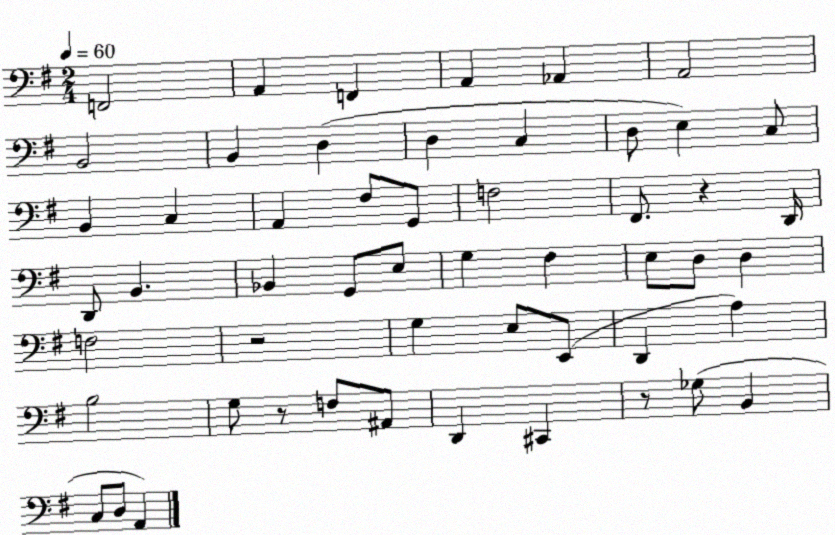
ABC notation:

X:1
T:
M:2/4
L:1/8
Q:1/4=60
K:G clef=bass
=F,,4 | A,,2 =F,,2 | A,,2 _A,,2 | A,,4 |
B,,4 | B,,2 (D,2 | D,2 C,2 | D, E,2) C, |
B,,2 C,2 | A,,2 F, G,, | =F,4 | F,,3/2 z2 D,,/2 |
D,, B,,3 | _B,,2 G,, E, | G,2 F,2 | E, D, D,2 |
=F,4 | z4 | G,2 E, (E,, | D,,2 A,2) |
B,4 | G, z =F, ^A,, | D,,2 ^C,,2 | z (_G, B,,2 |
C, D, A,,2) |]